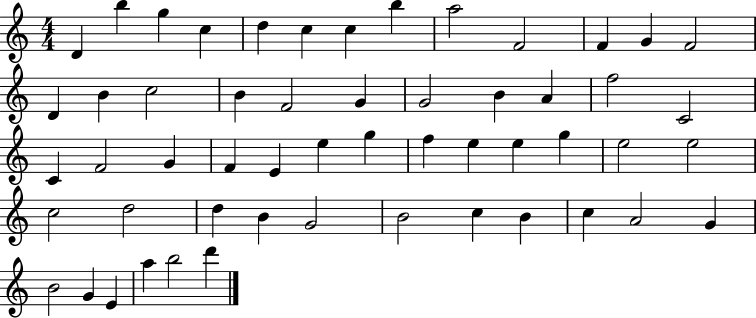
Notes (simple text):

D4/q B5/q G5/q C5/q D5/q C5/q C5/q B5/q A5/h F4/h F4/q G4/q F4/h D4/q B4/q C5/h B4/q F4/h G4/q G4/h B4/q A4/q F5/h C4/h C4/q F4/h G4/q F4/q E4/q E5/q G5/q F5/q E5/q E5/q G5/q E5/h E5/h C5/h D5/h D5/q B4/q G4/h B4/h C5/q B4/q C5/q A4/h G4/q B4/h G4/q E4/q A5/q B5/h D6/q